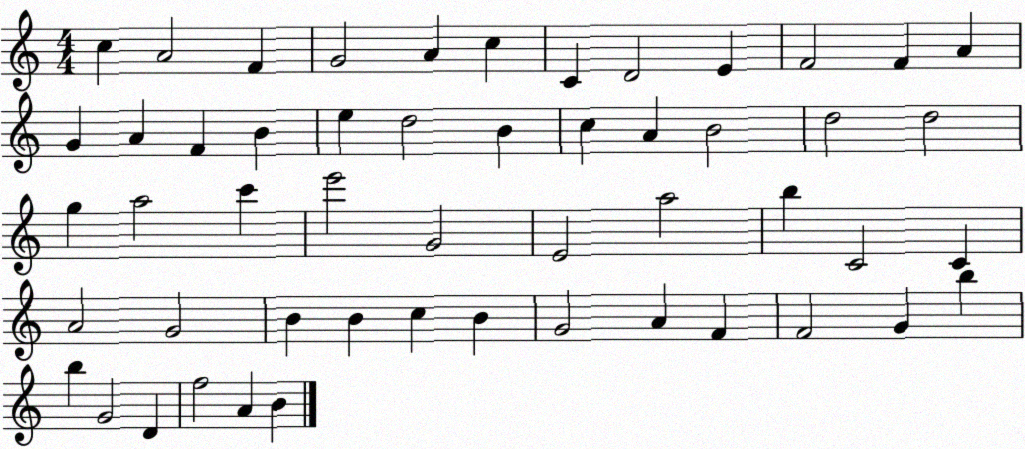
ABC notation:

X:1
T:
M:4/4
L:1/8
K:C
c2 A4 F2 | G4 A2 c2 | C2 D4 E2 | F4 F2 A2 |
G2 A2 F2 B2 | e2 d4 B2 | c2 A2 B4 | d4 d4 |
g2 a4 c'2 | e'4 G4 | E4 a4 | b2 C4 C2 |
A4 G4 | B2 B2 c2 B2 | G4 A2 F2 | F4 G2 b2 |
b2 G4 D2 | f4 A2 B2 |]